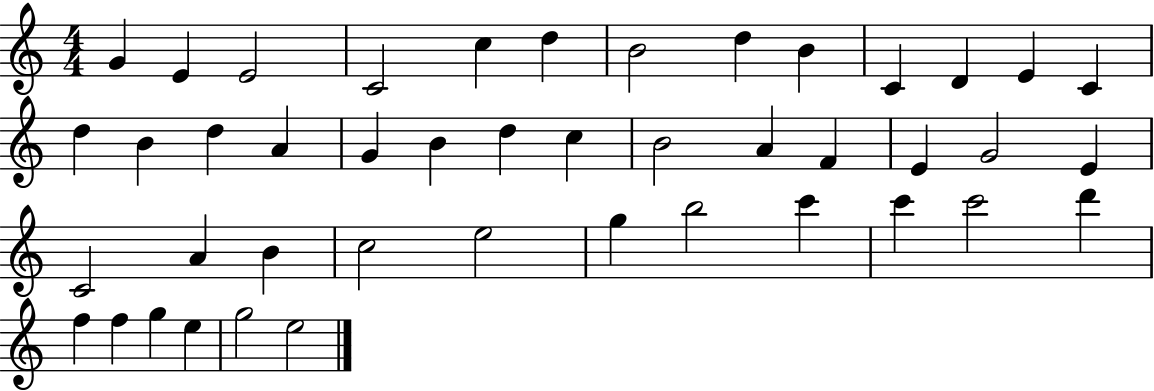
X:1
T:
M:4/4
L:1/8
K:C
G2 E2 E4 | C4 c2 d2 | B4 d2 B2 | C2 D2 E2 C2 |
d2 B2 d2 A2 | G2 B2 d2 c2 | B4 A2 F2 | E2 G4 E2 |
C4 A2 B2 | c4 e4 | g2 b4 c'2 | c'2 c'4 d'2 |
f2 f2 g2 e2 | g4 e4 |]